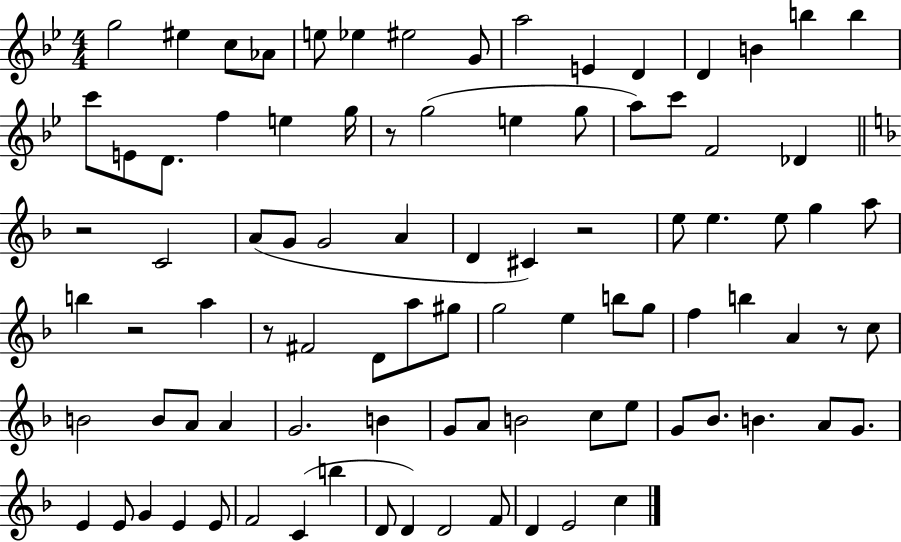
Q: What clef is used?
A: treble